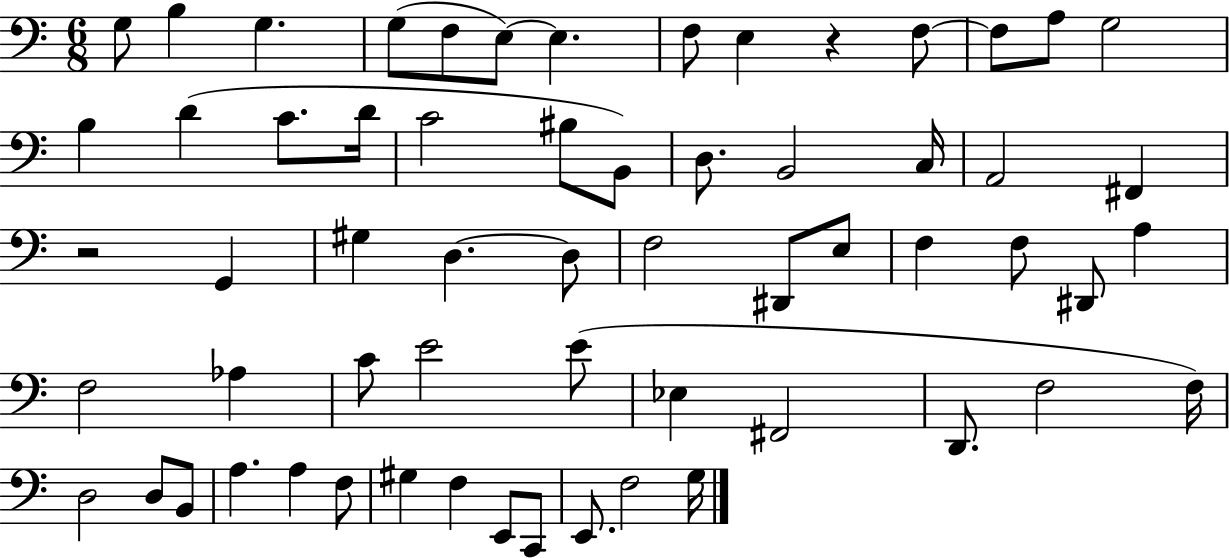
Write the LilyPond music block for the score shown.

{
  \clef bass
  \numericTimeSignature
  \time 6/8
  \key c \major
  g8 b4 g4. | g8( f8 e8~) e4. | f8 e4 r4 f8~ | f8 a8 g2 | \break b4 d'4( c'8. d'16 | c'2 bis8 b,8) | d8. b,2 c16 | a,2 fis,4 | \break r2 g,4 | gis4 d4.~ d8 | f2 dis,8 e8 | f4 f8 dis,8 a4 | \break f2 aes4 | c'8 e'2 e'8( | ees4 fis,2 | d,8. f2 f16) | \break d2 d8 b,8 | a4. a4 f8 | gis4 f4 e,8 c,8 | e,8. f2 g16 | \break \bar "|."
}